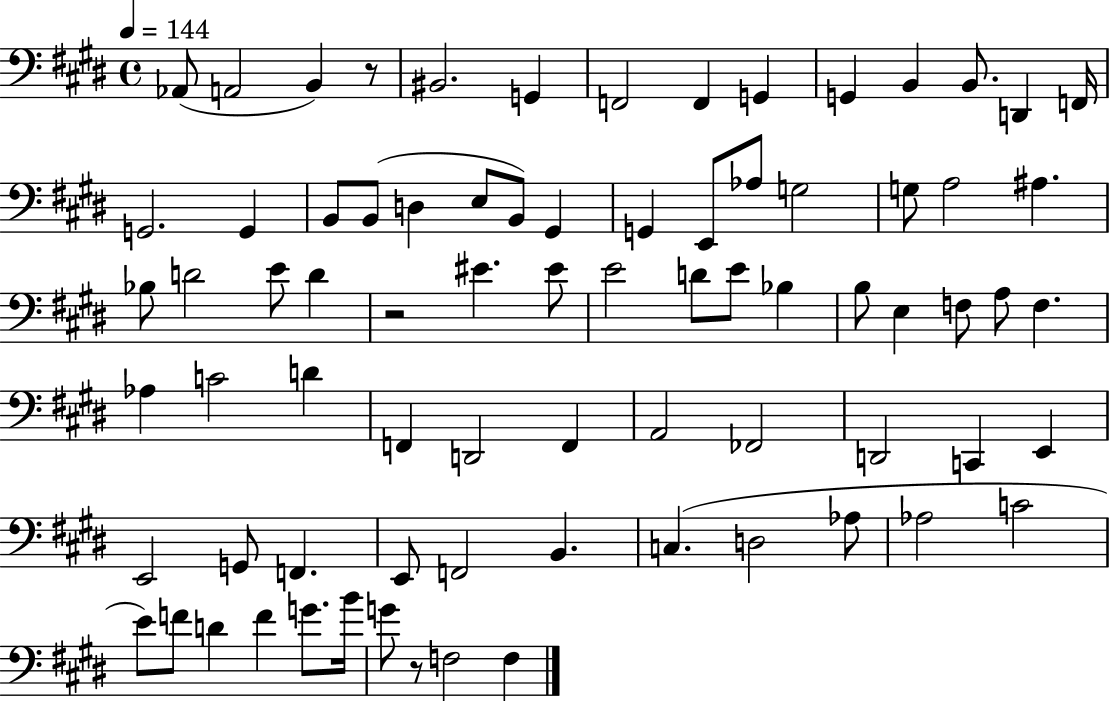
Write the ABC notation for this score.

X:1
T:
M:C
L:1/8
Q:1/4=144
K:E clef=bass
(_A,, =A,,4 B,,2) z | ^B,,6 =G,,2 | =F,,4 =F,,2 =G,,2 | =G,,2 B,,2 B,,3/2 =D,,2 =F,,/2 |
=G,,6 =G,,2 | B,, (B,, =D,2 E, B,,) G,,2 | =G,,2 E,, _A, =G,4 | =G, A,4 ^A,3 |
_B, =D4 E =D2 | z4 ^E3 ^E | E4 =D E _B,2 | B, E,2 =F, A, =F,3 |
_A,2 =C4 =D2 | =F,,2 =D,,4 =F,,2 | A,,4 _F,,4 | =D,,4 =C,,2 E,,2 |
E,,4 =G,, =F,,3 | E,, =F,,4 B,,3 | (=C,3 =D,4 _A, | _A,4 =C4 |
E) =F =D2 =F2 =G3/2 B/2 | =G z =F,4 =F,2 |]